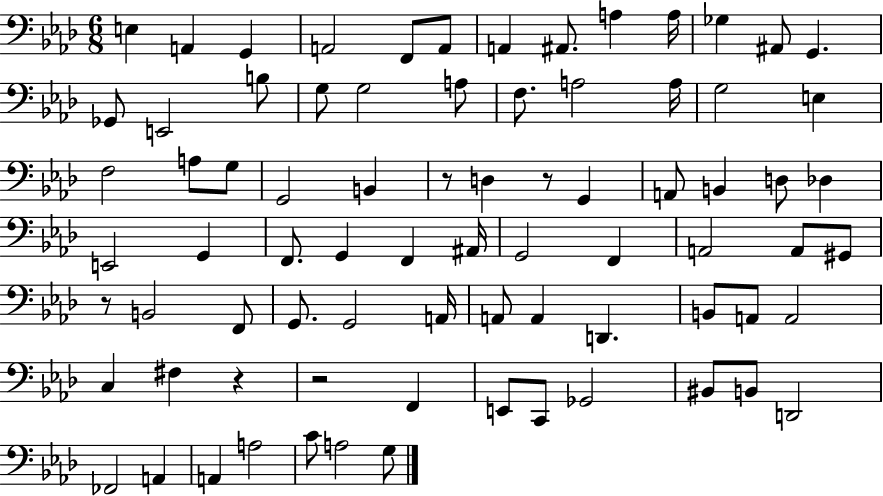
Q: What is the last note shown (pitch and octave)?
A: G3